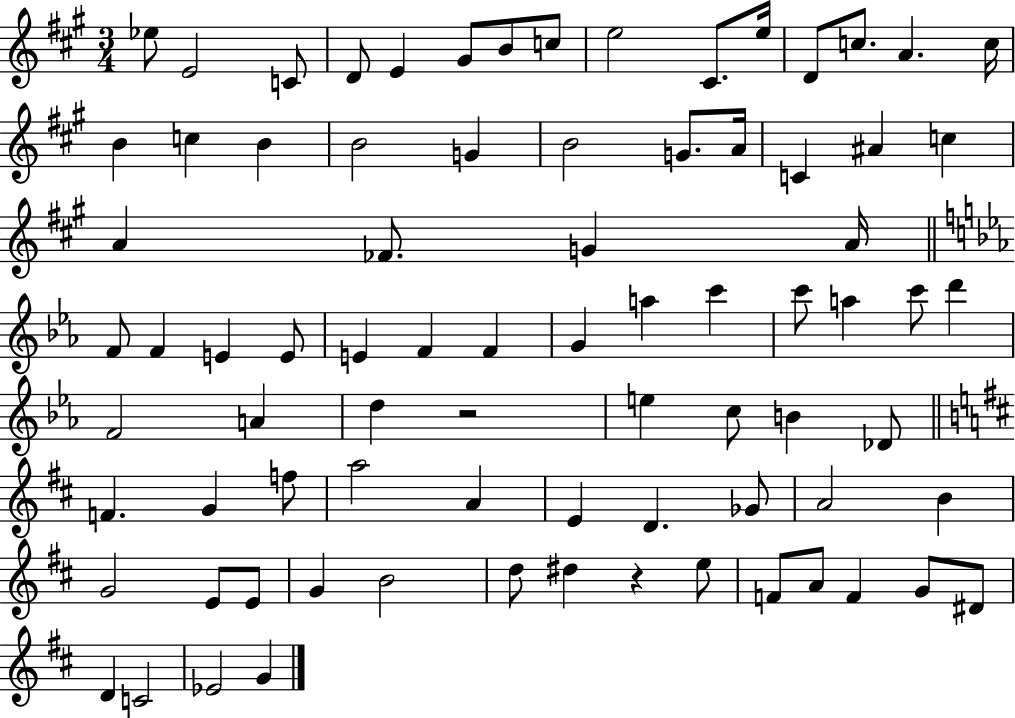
Eb5/e E4/h C4/e D4/e E4/q G#4/e B4/e C5/e E5/h C#4/e. E5/s D4/e C5/e. A4/q. C5/s B4/q C5/q B4/q B4/h G4/q B4/h G4/e. A4/s C4/q A#4/q C5/q A4/q Fb4/e. G4/q A4/s F4/e F4/q E4/q E4/e E4/q F4/q F4/q G4/q A5/q C6/q C6/e A5/q C6/e D6/q F4/h A4/q D5/q R/h E5/q C5/e B4/q Db4/e F4/q. G4/q F5/e A5/h A4/q E4/q D4/q. Gb4/e A4/h B4/q G4/h E4/e E4/e G4/q B4/h D5/e D#5/q R/q E5/e F4/e A4/e F4/q G4/e D#4/e D4/q C4/h Eb4/h G4/q